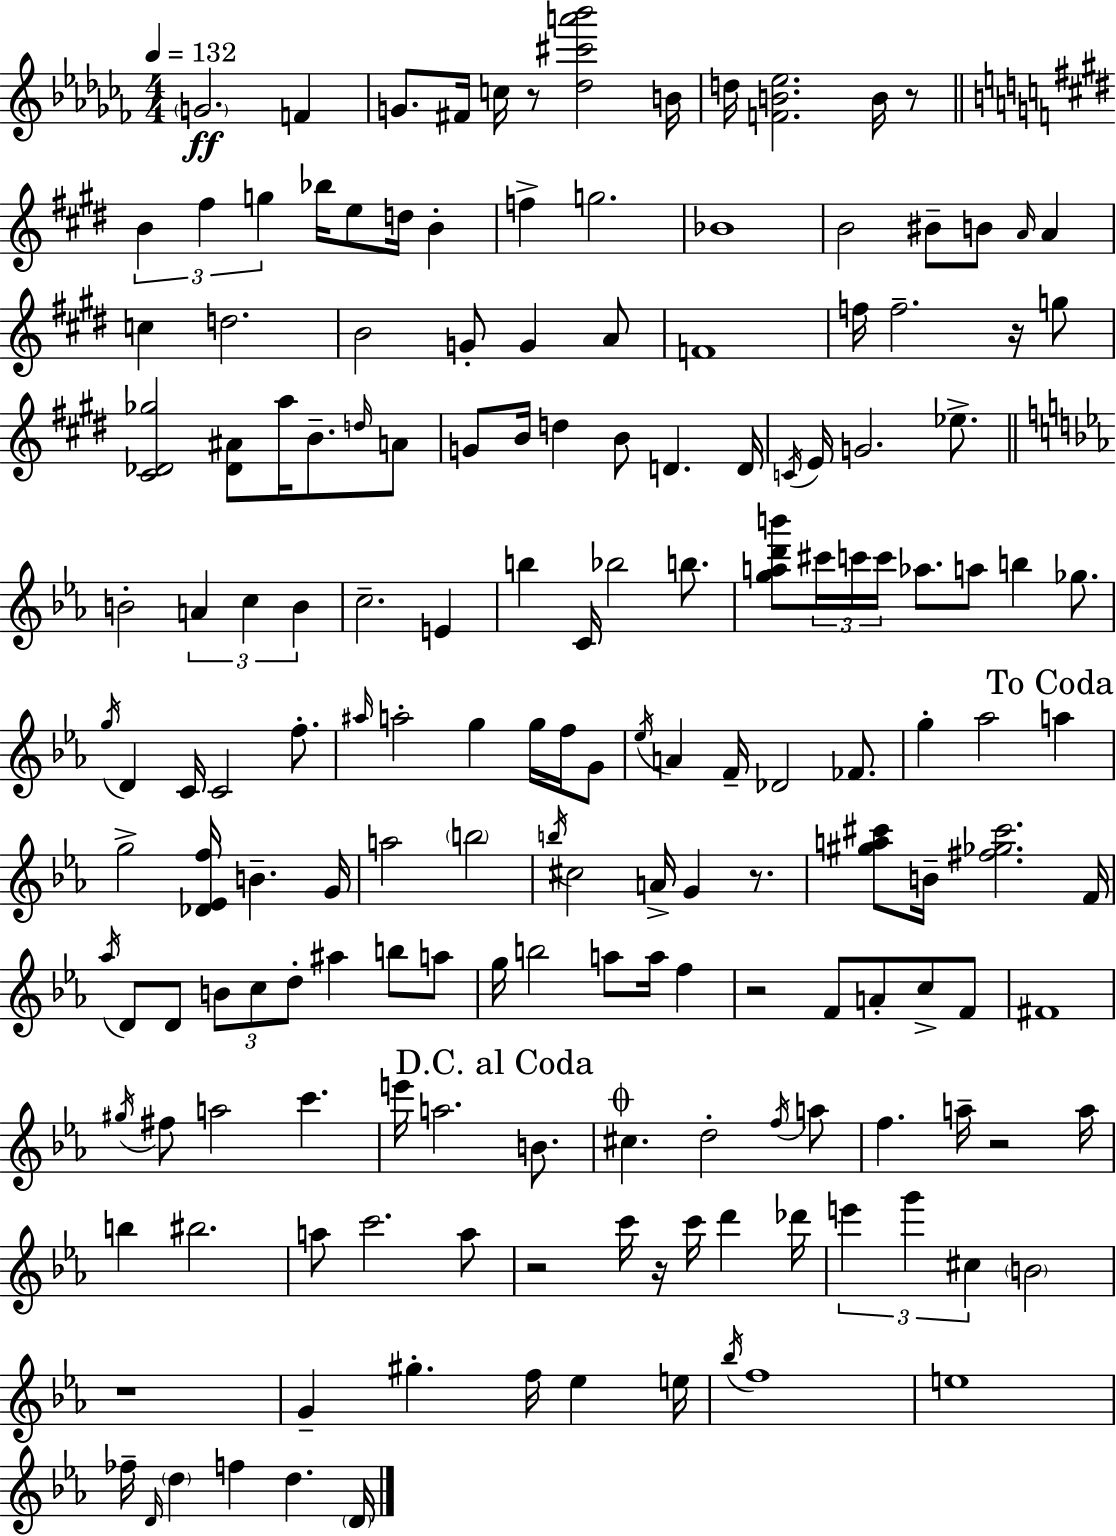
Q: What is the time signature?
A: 4/4